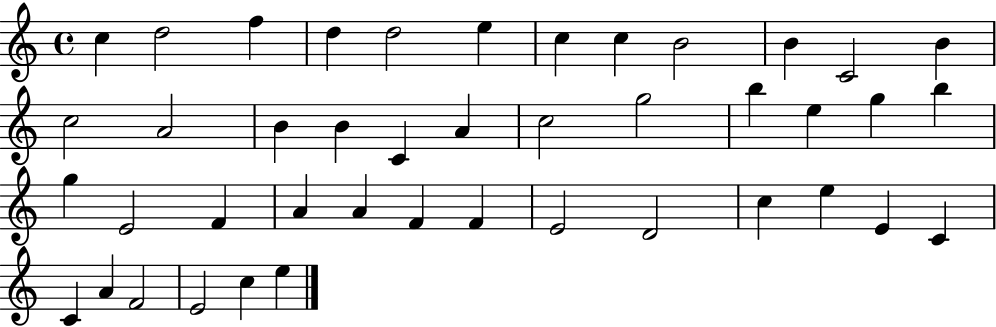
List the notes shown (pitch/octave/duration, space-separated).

C5/q D5/h F5/q D5/q D5/h E5/q C5/q C5/q B4/h B4/q C4/h B4/q C5/h A4/h B4/q B4/q C4/q A4/q C5/h G5/h B5/q E5/q G5/q B5/q G5/q E4/h F4/q A4/q A4/q F4/q F4/q E4/h D4/h C5/q E5/q E4/q C4/q C4/q A4/q F4/h E4/h C5/q E5/q